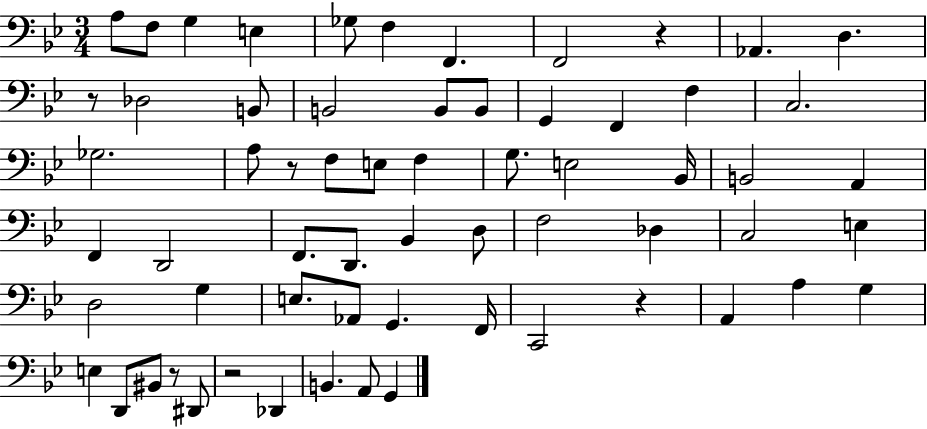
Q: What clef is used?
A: bass